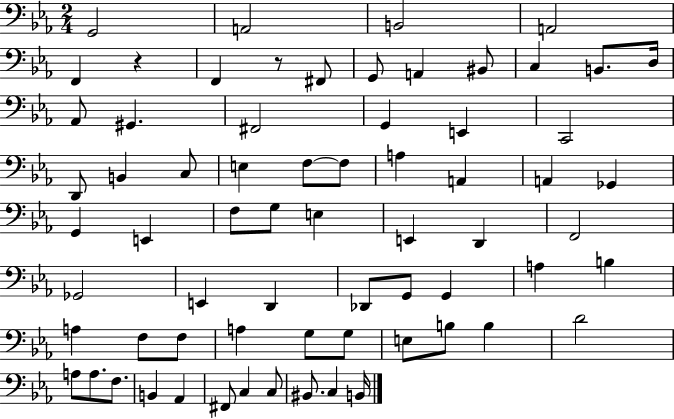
G2/h A2/h B2/h A2/h F2/q R/q F2/q R/e F#2/e G2/e A2/q B#2/e C3/q B2/e. D3/s Ab2/e G#2/q. F#2/h G2/q E2/q C2/h D2/e B2/q C3/e E3/q F3/e F3/e A3/q A2/q A2/q Gb2/q G2/q E2/q F3/e G3/e E3/q E2/q D2/q F2/h Gb2/h E2/q D2/q Db2/e G2/e G2/q A3/q B3/q A3/q F3/e F3/e A3/q G3/e G3/e E3/e B3/e B3/q D4/h A3/e A3/e. F3/e. B2/q Ab2/q F#2/e C3/q C3/e B#2/e. C3/q B2/s